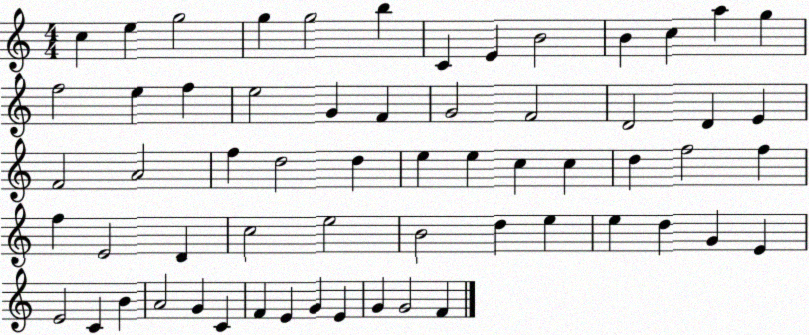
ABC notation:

X:1
T:
M:4/4
L:1/8
K:C
c2 e2 g4 | g2 g4 b2 | C2 E2 B4 | B2 c2 a2 g2 |
f4 e2 f2 | e4 G2 F2 | G4 F4 | D4 D2 E2 |
F4 A4 | f2 d4 d2 | e2 e2 c2 c2 | d2 f4 f2 |
f2 E4 D2 | c4 e4 | B4 d2 e2 | e2 d2 G2 E2 |
E4 C2 B2 | A4 G2 C2 | F2 E2 G2 E2 | G2 G4 F2 |]